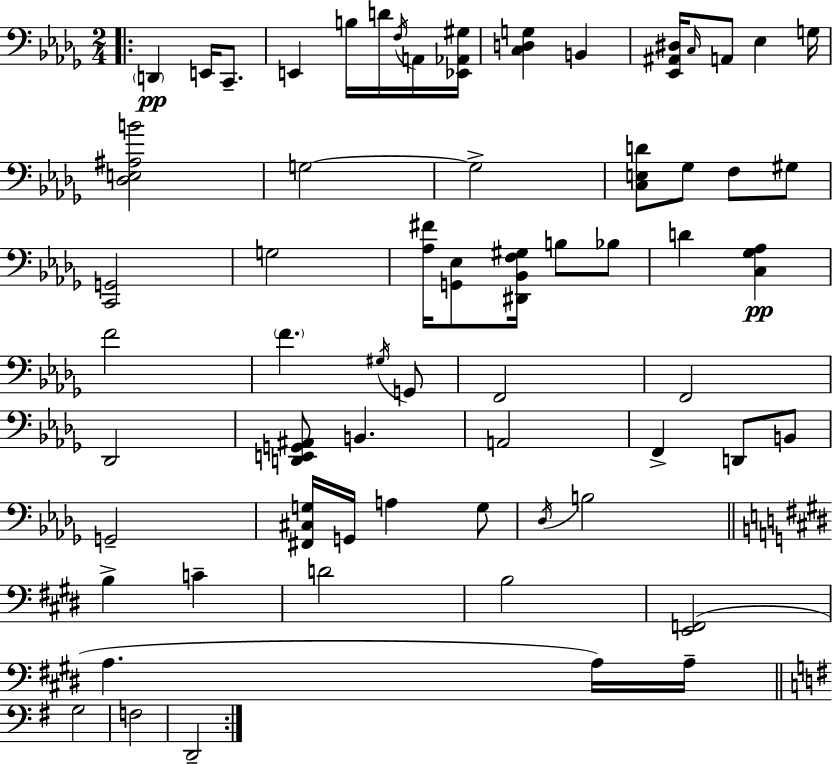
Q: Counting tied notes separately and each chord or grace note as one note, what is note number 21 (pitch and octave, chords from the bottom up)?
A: Gb3